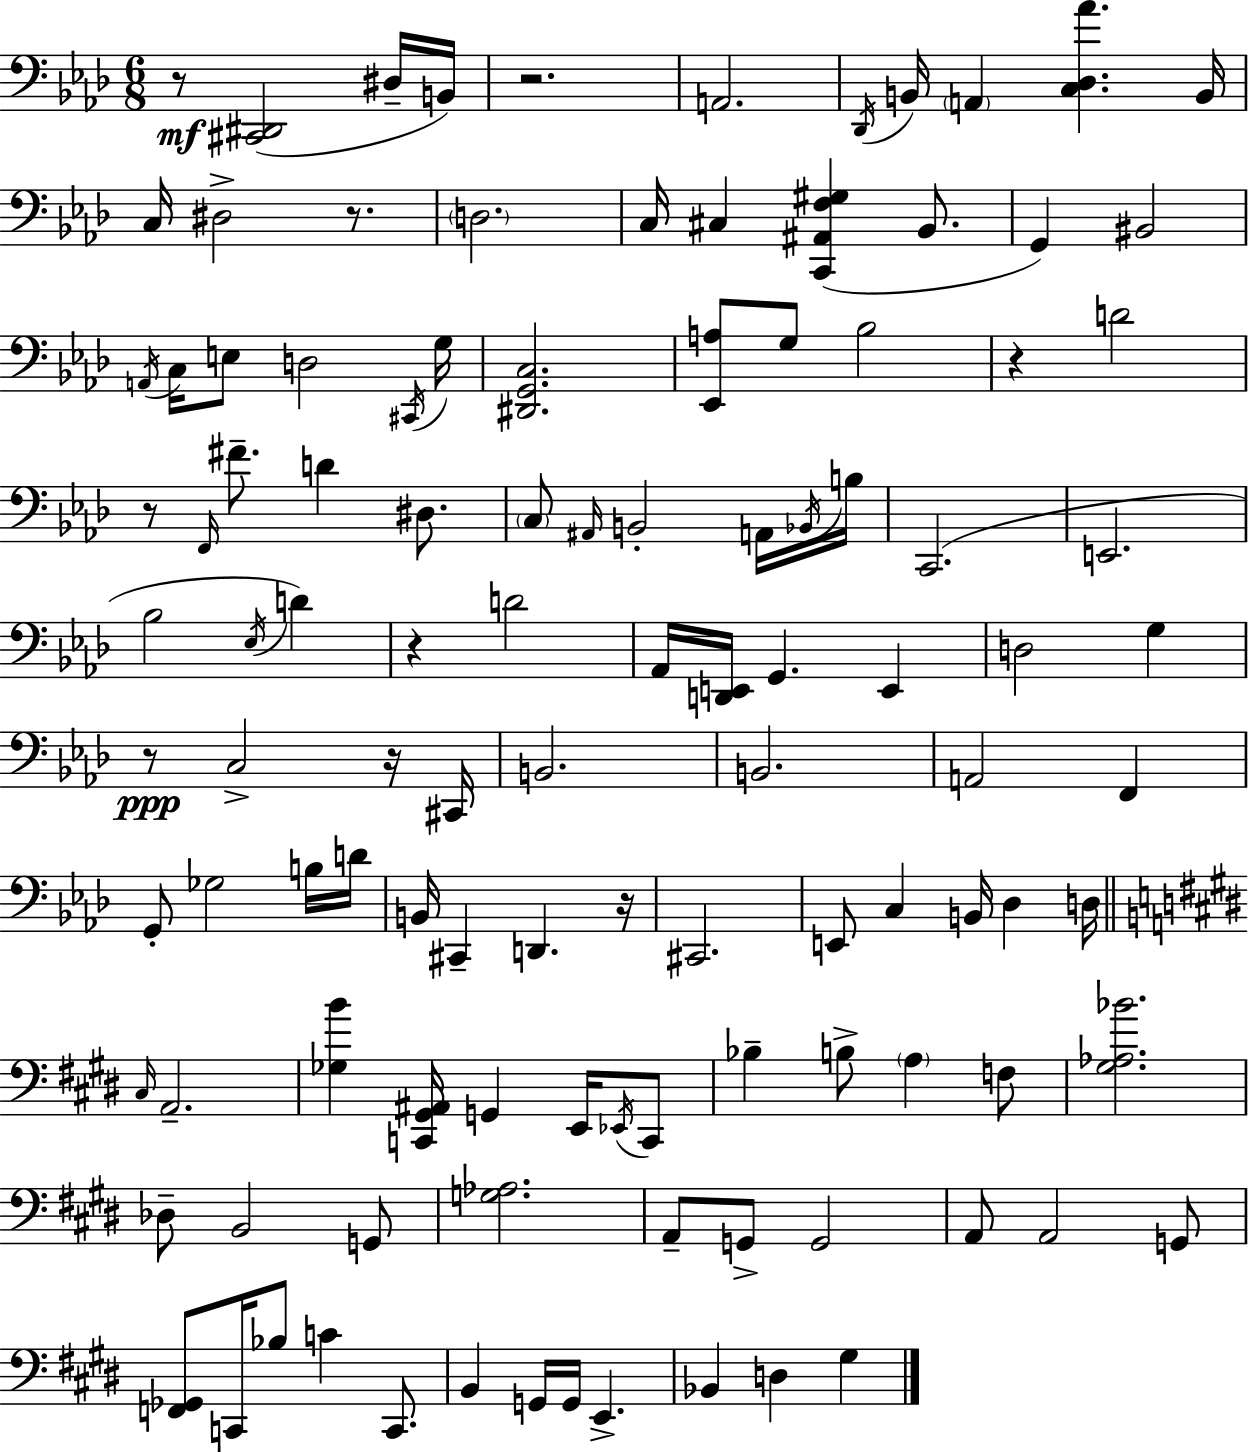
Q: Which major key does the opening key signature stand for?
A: Ab major